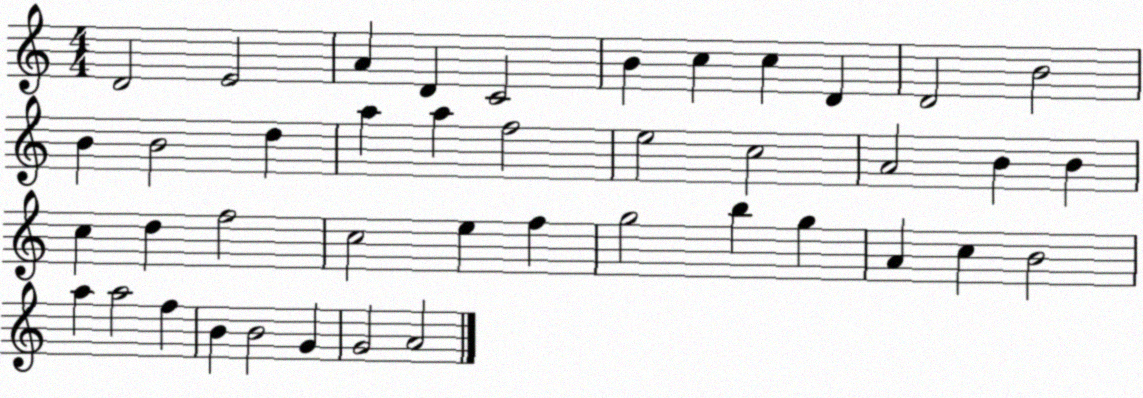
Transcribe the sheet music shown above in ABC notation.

X:1
T:
M:4/4
L:1/8
K:C
D4 E4 | A2 D2 C4 | B2 c2 c2 D2 | D4 B4 |
B2 B4 d2 | a2 a2 f4 | e4 c4 | A4 B2 B2 |
c2 d2 f4 | c4 e2 f2 | g4 b2 g2 | A2 c2 B4 |
a2 a4 f2 | B2 B4 G2 | G4 A4 |]